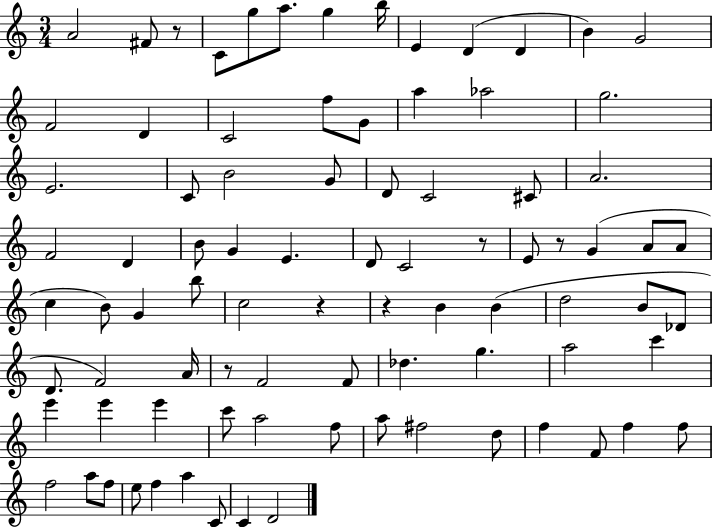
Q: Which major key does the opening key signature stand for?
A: C major